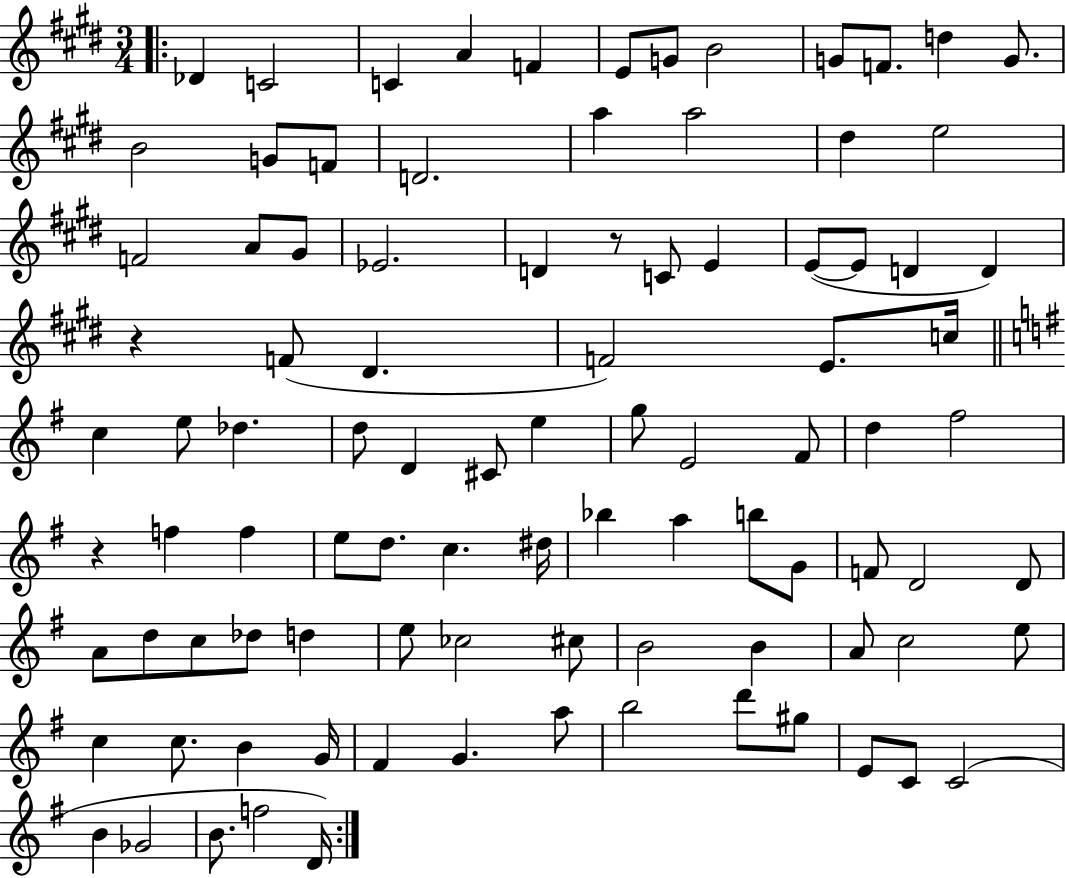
{
  \clef treble
  \numericTimeSignature
  \time 3/4
  \key e \major
  \repeat volta 2 { \bar ".|:" des'4 c'2 | c'4 a'4 f'4 | e'8 g'8 b'2 | g'8 f'8. d''4 g'8. | \break b'2 g'8 f'8 | d'2. | a''4 a''2 | dis''4 e''2 | \break f'2 a'8 gis'8 | ees'2. | d'4 r8 c'8 e'4 | e'8~( e'8 d'4 d'4) | \break r4 f'8( dis'4. | f'2) e'8. c''16 | \bar "||" \break \key g \major c''4 e''8 des''4. | d''8 d'4 cis'8 e''4 | g''8 e'2 fis'8 | d''4 fis''2 | \break r4 f''4 f''4 | e''8 d''8. c''4. dis''16 | bes''4 a''4 b''8 g'8 | f'8 d'2 d'8 | \break a'8 d''8 c''8 des''8 d''4 | e''8 ces''2 cis''8 | b'2 b'4 | a'8 c''2 e''8 | \break c''4 c''8. b'4 g'16 | fis'4 g'4. a''8 | b''2 d'''8 gis''8 | e'8 c'8 c'2( | \break b'4 ges'2 | b'8. f''2 d'16) | }
}